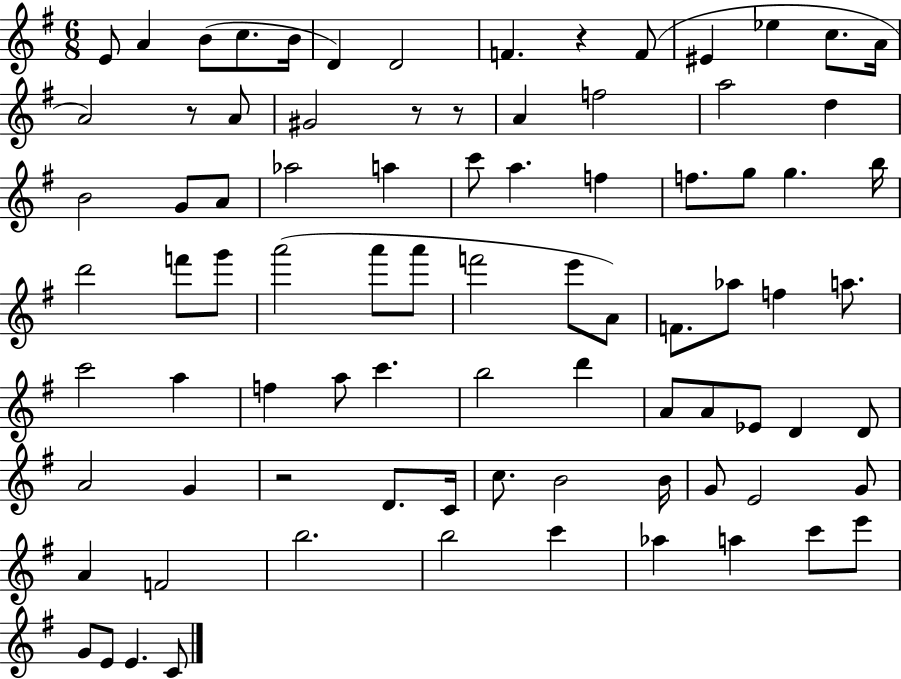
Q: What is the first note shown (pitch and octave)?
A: E4